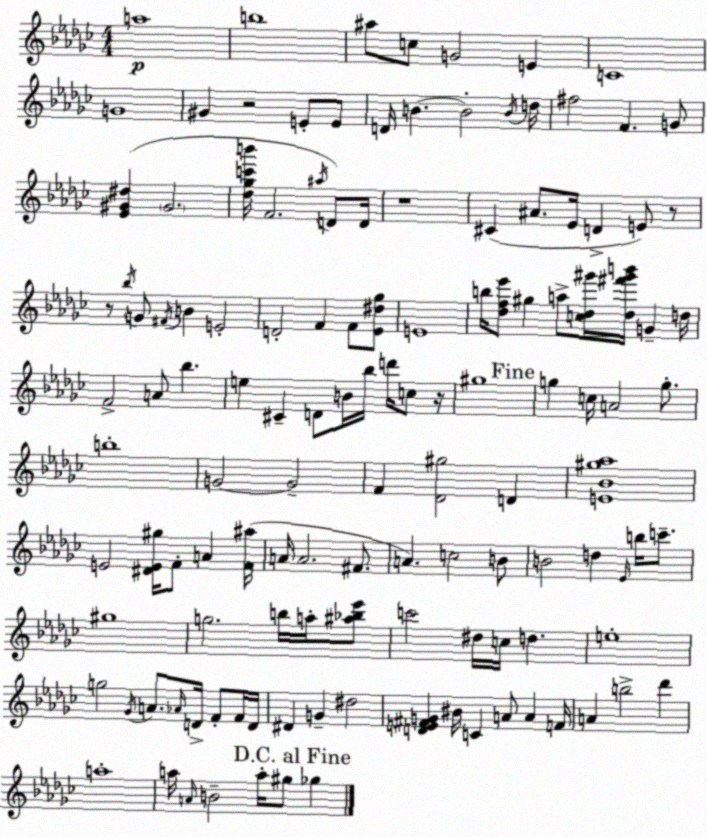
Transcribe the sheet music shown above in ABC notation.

X:1
T:
M:4/4
L:1/8
K:Ebm
!p!=a8 | =b8 | ^a =c =G4 =E2 | =C8 |
=G8 | ^G2 z4 .=E =E | =D/2 =B3- .=B4 {/=B/2} =d/2 | ^f4 =F3 =G |
([E^G^d]2 ^G6 | [dg=c'=b']/2 F6 {/^a/2} =D) =D/2 | z8 | (^C2 ^A3/2 E/2 !accent!=D2 =E) z |
z {/b/2} =G {/^F/2} =B2 .=E4 | .=D4 F2 F [E^dg] | =E8 | =b/2 [dfe'] ^g2 !accent!=a [=cd^g']/2 [d^f'^g'=b']/2 !tenuto!=G2 =d/2 |
!accent!F4 =A b3 | =e2 !tenuto!^C2 =D =B/2 _b/2 =d'/2 =c z/2 | ^g8 "^Fine"| =g2 =c/2 =A4 .=g3/2 |
.=b8 | =G4- !tenuto!=G4 | F2 [D^g]4 =D2 | [=EB^ga]8 |
=E4 [^D=E^g]/2 .F =A2 ([F^a]/2 | =A/2 =A6 ^F3/2 | =A3) =c4 =B | =B4 =d2 {E/2} =b/2 !tenuto!=c'3/2 |
^g8 | =g6 =b/2 .=a/2 [^a_be'] | =c'4 ^d/2 =c/2 =d3 | .=e8 |
=g4 {/_G/2} =A3/2 {_A/2} !accent!=D/2 .F F/2 =D/2 | ^D2 !tenuto!=G2 ^d4 | [=D=E^F=G]2 ^B/2 =C2 =A =A2 =F/2 | =A2 !accent!=b4 d'2 |
.=a8 | =a/2 {=A/2} !tenuto!=B4 .=a/2 ^g _g2 "^D.C. al Fine"|]